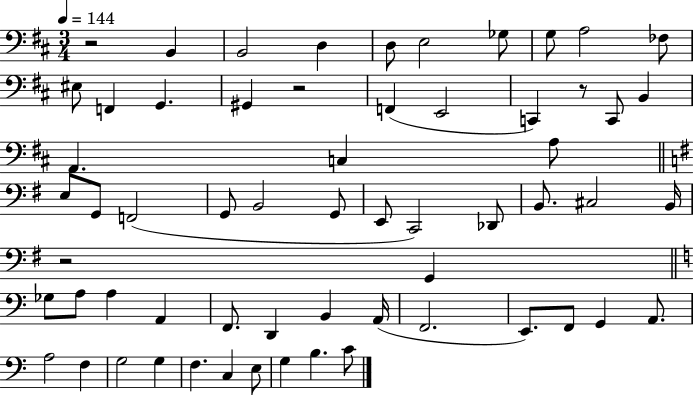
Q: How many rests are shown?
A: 4